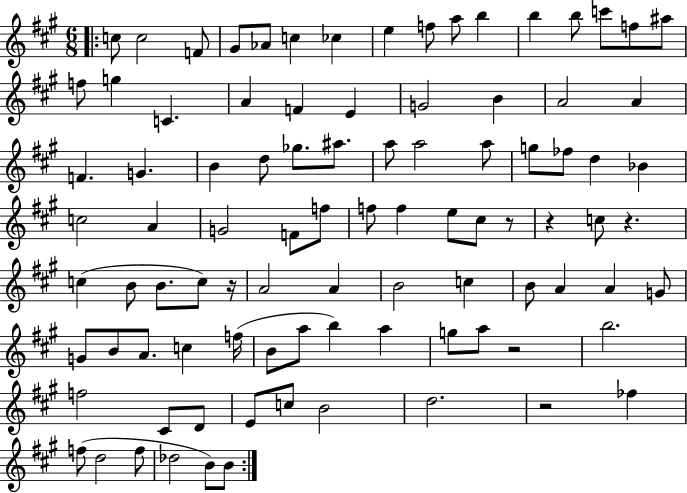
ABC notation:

X:1
T:
M:6/8
L:1/8
K:A
|: =c =c4 =F | G _A =c2 _c2 | e2 =f a b2 | b2 b =c' =f ^a |
=f =g2 =C3 | A2 =F2 E2 | =G4 B2 | A4 A2 |
=F3 =G3 | B2 d _g3/2 ^a3/2 | a a4 a | =g _f d2 _B2 |
=c4 A2 | =G4 =F =f | =f =f2 e c z | z2 =c z3 |
(=c2 B B3/2 =c) z/2 | A4 A2 | B4 =c2 | B A2 A2 =G |
=G B A3/2 =c2 (=f/2 | B a b2) a2 | =g a z4 | b6 |
=f4 C D | E =c B4 | d6 | z4 _f2 |
(=f d4 =f | _d4 B) B :|